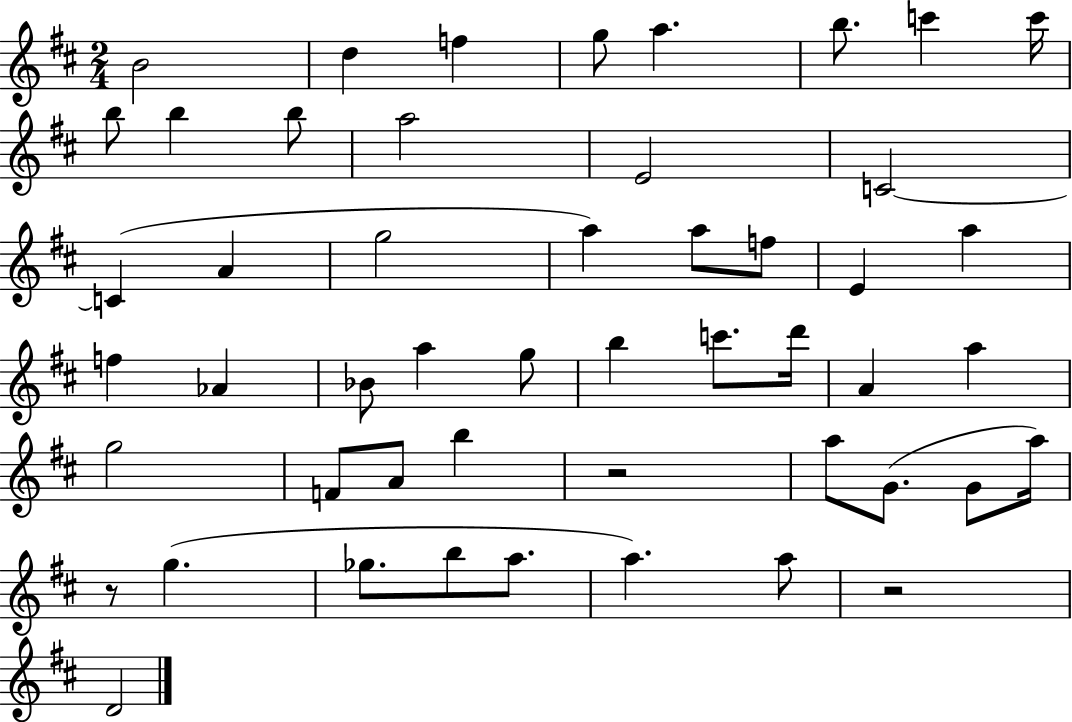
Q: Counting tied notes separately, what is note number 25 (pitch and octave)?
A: Bb4